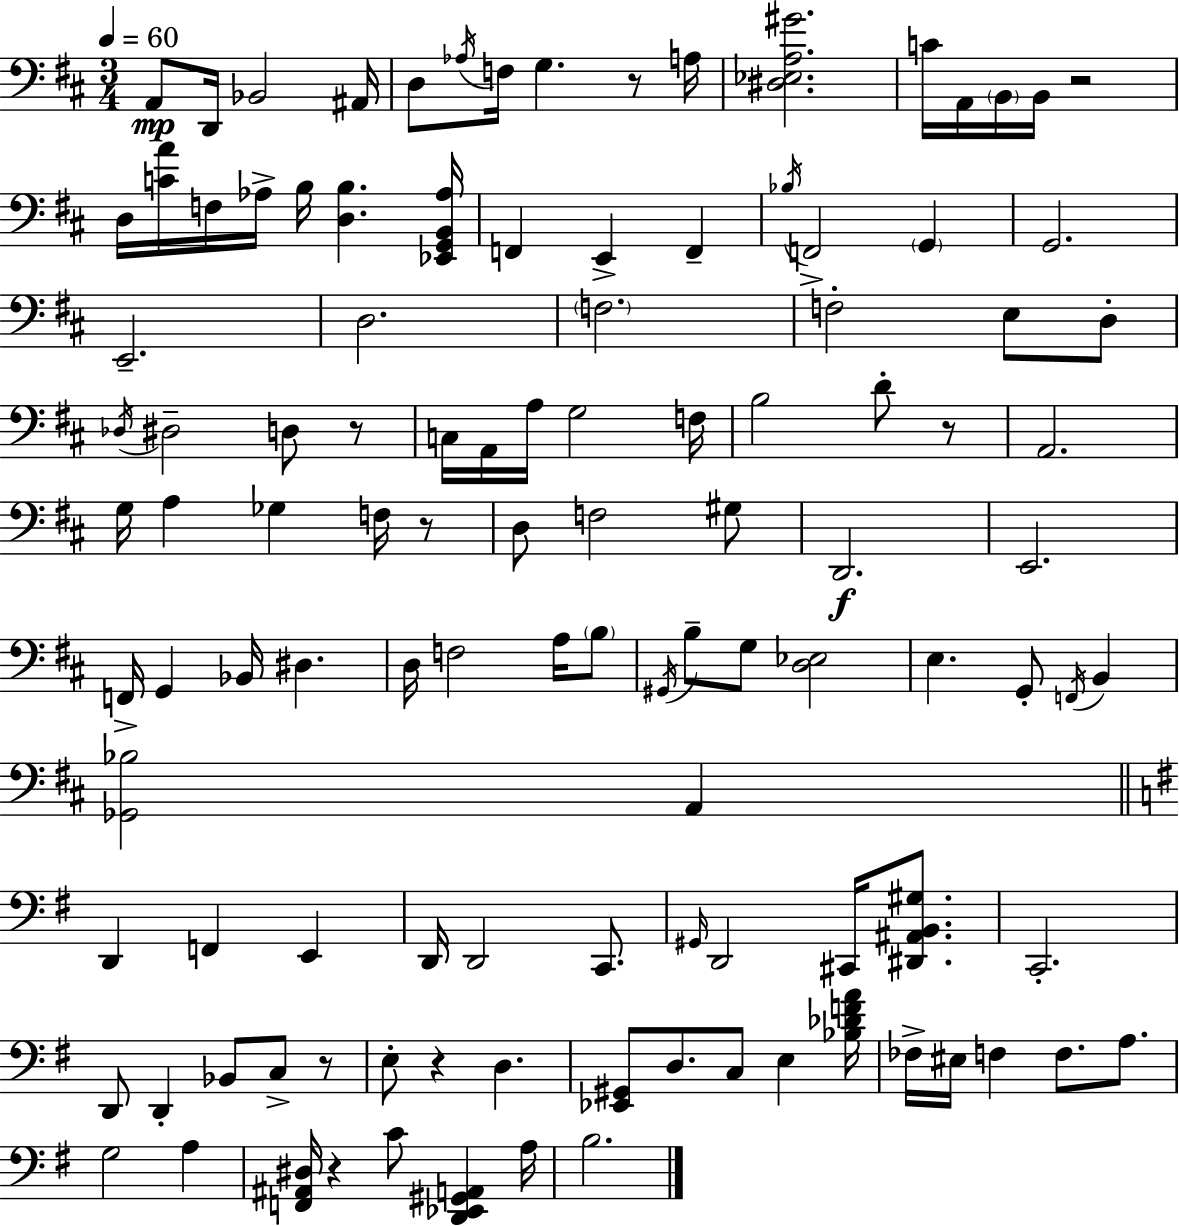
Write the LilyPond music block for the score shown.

{
  \clef bass
  \numericTimeSignature
  \time 3/4
  \key d \major
  \tempo 4 = 60
  a,8\mp d,16 bes,2 ais,16 | d8 \acciaccatura { aes16 } f16 g4. r8 a16 | <dis ees a gis'>2. | c'16 a,16 \parenthesize b,16 b,16 r2 | \break d16 <c' a'>16 f16 aes16-> b16 <d b>4. <ees, g, b, aes>16 | f,4 e,4-> f,4-- | \acciaccatura { bes16 } f,2-> \parenthesize g,4 | g,2. | \break e,2.-- | d2. | \parenthesize f2. | f2-. e8 d8-. | \break \acciaccatura { des16 } dis2-- d8 r8 | c16 a,16 a16 g2 f16 | b2 d'8-. r8 | a,2. | \break g16 a4 ges4 f16 r8 | d8 f2 gis8 | d,2.\f | e,2. | \break f,16-> g,4 bes,16 dis4. | d16 f2 a16 \parenthesize b8 | \acciaccatura { gis,16 } b8-- g8 <d ees>2 | e4. g,8-. \acciaccatura { f,16 } b,4 | \break <ges, bes>2 a,4 | \bar "||" \break \key e \minor d,4 f,4 e,4 | d,16 d,2 c,8. | \grace { gis,16 } d,2 cis,16 <dis, ais, b, gis>8. | c,2.-. | \break d,8 d,4-. bes,8 c8-> r8 | e8-. r4 d4. | <ees, gis,>8 d8. c8 e4 <bes des' f' a'>16 | fes16-> eis16 f4 f8. a8. | \break g2 a4 | <f, ais, dis>16 r4 c'8 <d, ees, gis, a,>4 a16 | b2. | \bar "|."
}